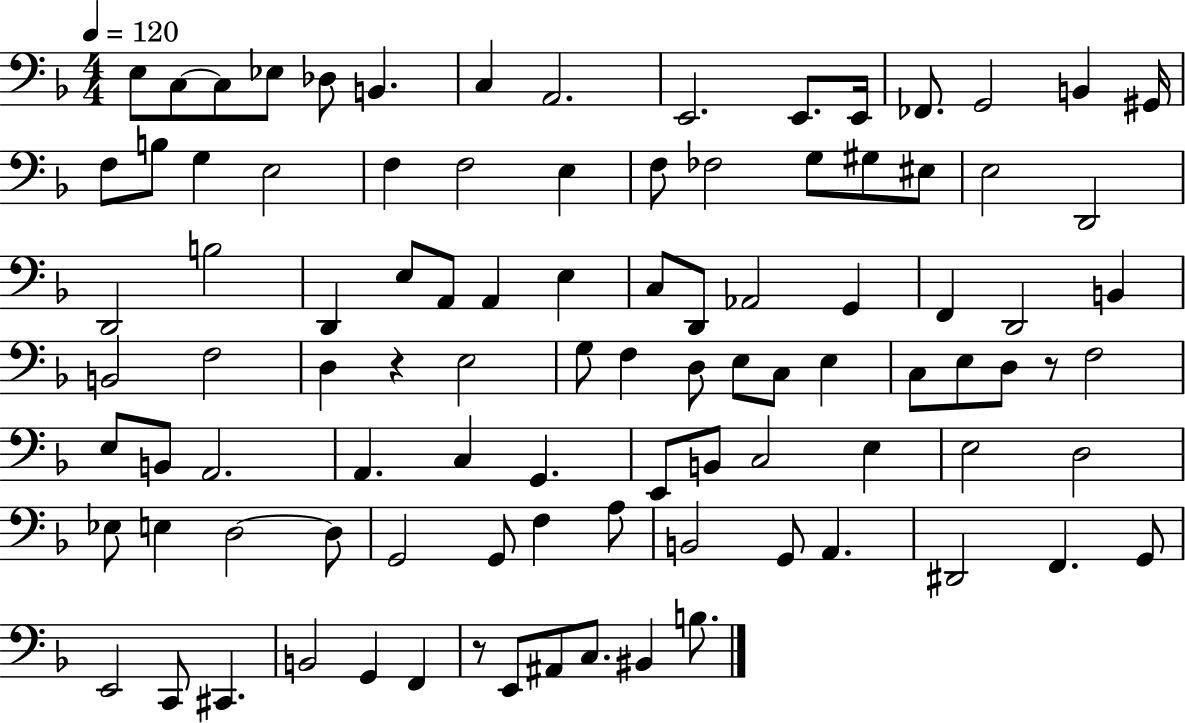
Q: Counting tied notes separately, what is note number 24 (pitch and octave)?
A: Fb3